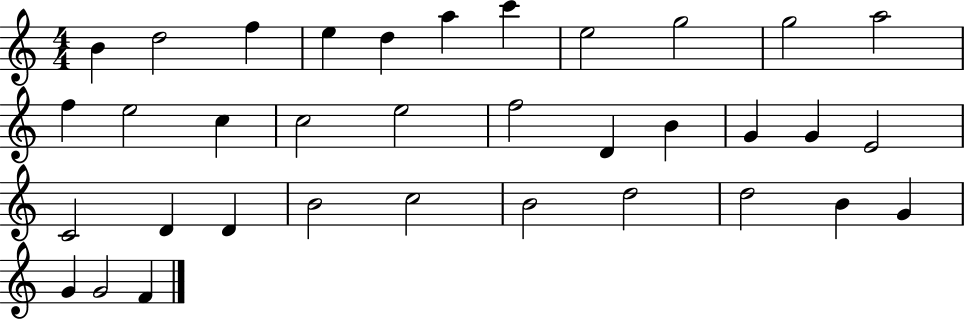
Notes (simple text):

B4/q D5/h F5/q E5/q D5/q A5/q C6/q E5/h G5/h G5/h A5/h F5/q E5/h C5/q C5/h E5/h F5/h D4/q B4/q G4/q G4/q E4/h C4/h D4/q D4/q B4/h C5/h B4/h D5/h D5/h B4/q G4/q G4/q G4/h F4/q